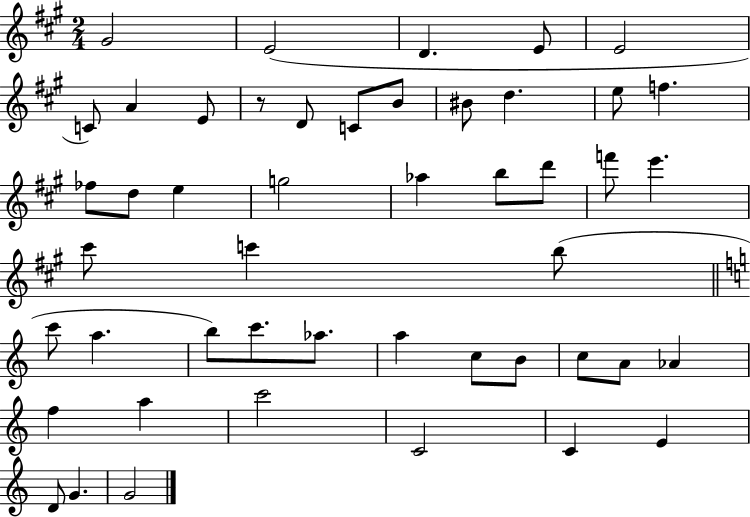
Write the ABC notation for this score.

X:1
T:
M:2/4
L:1/8
K:A
G4 | (E4 | D3 E | E4 |
=C) A2 E | z D =C B | ^B d3 | e =f3 |
_f d e2 | =g4 | _a2 b d' | =f' e'3 |
c' =c'2 (b ||
K:C
c' a3 | b) c'3/2 _a3/2 | a2 c B | c A _A2 |
f2 a2 | c'4 | C4 | C2 E2 |
D G3 | G4 |]